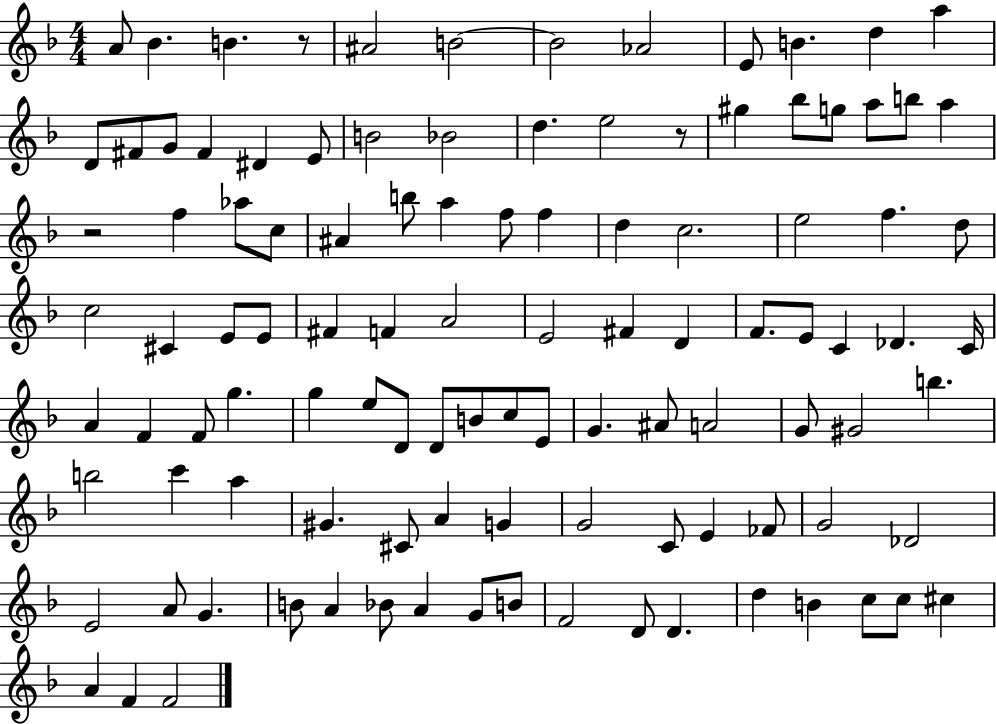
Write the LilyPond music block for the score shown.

{
  \clef treble
  \numericTimeSignature
  \time 4/4
  \key f \major
  a'8 bes'4. b'4. r8 | ais'2 b'2~ | b'2 aes'2 | e'8 b'4. d''4 a''4 | \break d'8 fis'8 g'8 fis'4 dis'4 e'8 | b'2 bes'2 | d''4. e''2 r8 | gis''4 bes''8 g''8 a''8 b''8 a''4 | \break r2 f''4 aes''8 c''8 | ais'4 b''8 a''4 f''8 f''4 | d''4 c''2. | e''2 f''4. d''8 | \break c''2 cis'4 e'8 e'8 | fis'4 f'4 a'2 | e'2 fis'4 d'4 | f'8. e'8 c'4 des'4. c'16 | \break a'4 f'4 f'8 g''4. | g''4 e''8 d'8 d'8 b'8 c''8 e'8 | g'4. ais'8 a'2 | g'8 gis'2 b''4. | \break b''2 c'''4 a''4 | gis'4. cis'8 a'4 g'4 | g'2 c'8 e'4 fes'8 | g'2 des'2 | \break e'2 a'8 g'4. | b'8 a'4 bes'8 a'4 g'8 b'8 | f'2 d'8 d'4. | d''4 b'4 c''8 c''8 cis''4 | \break a'4 f'4 f'2 | \bar "|."
}